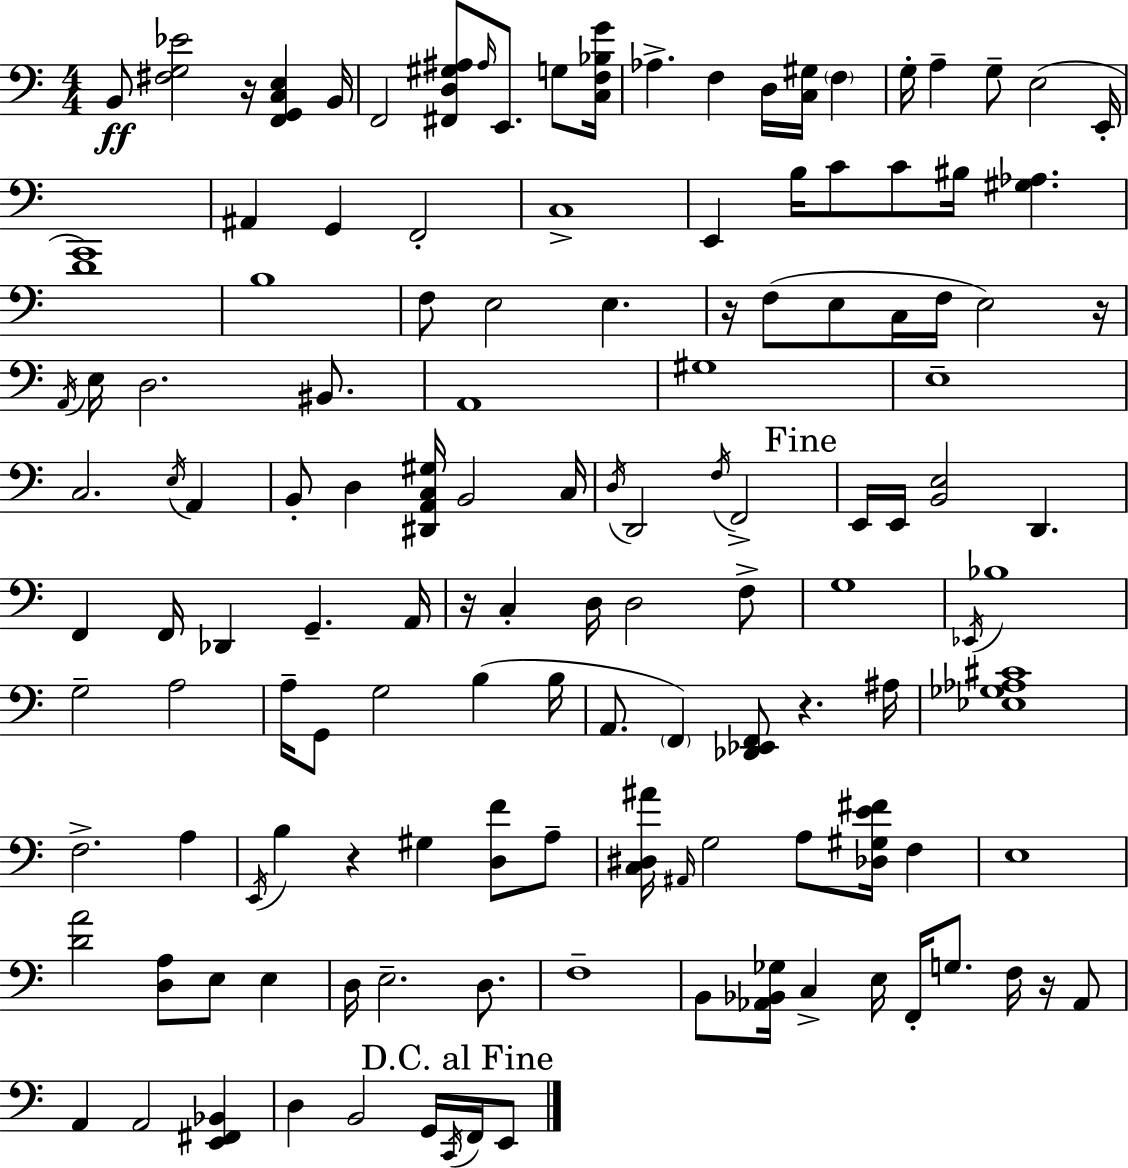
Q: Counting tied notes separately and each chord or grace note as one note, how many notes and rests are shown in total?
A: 134